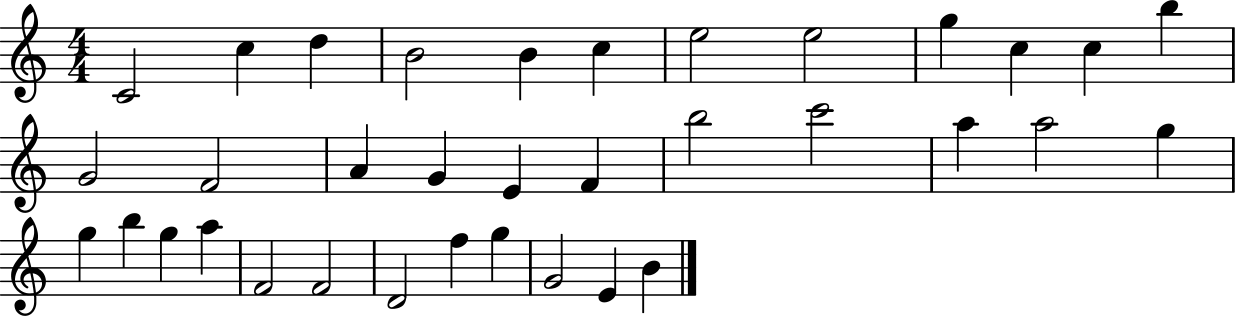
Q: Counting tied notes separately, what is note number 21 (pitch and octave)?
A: A5